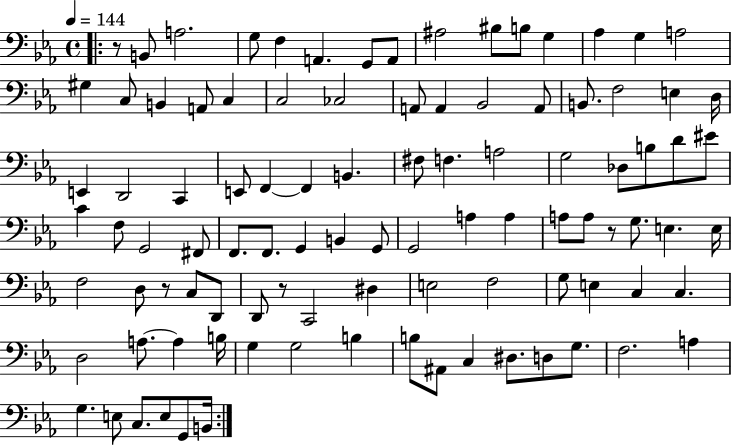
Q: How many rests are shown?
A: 4